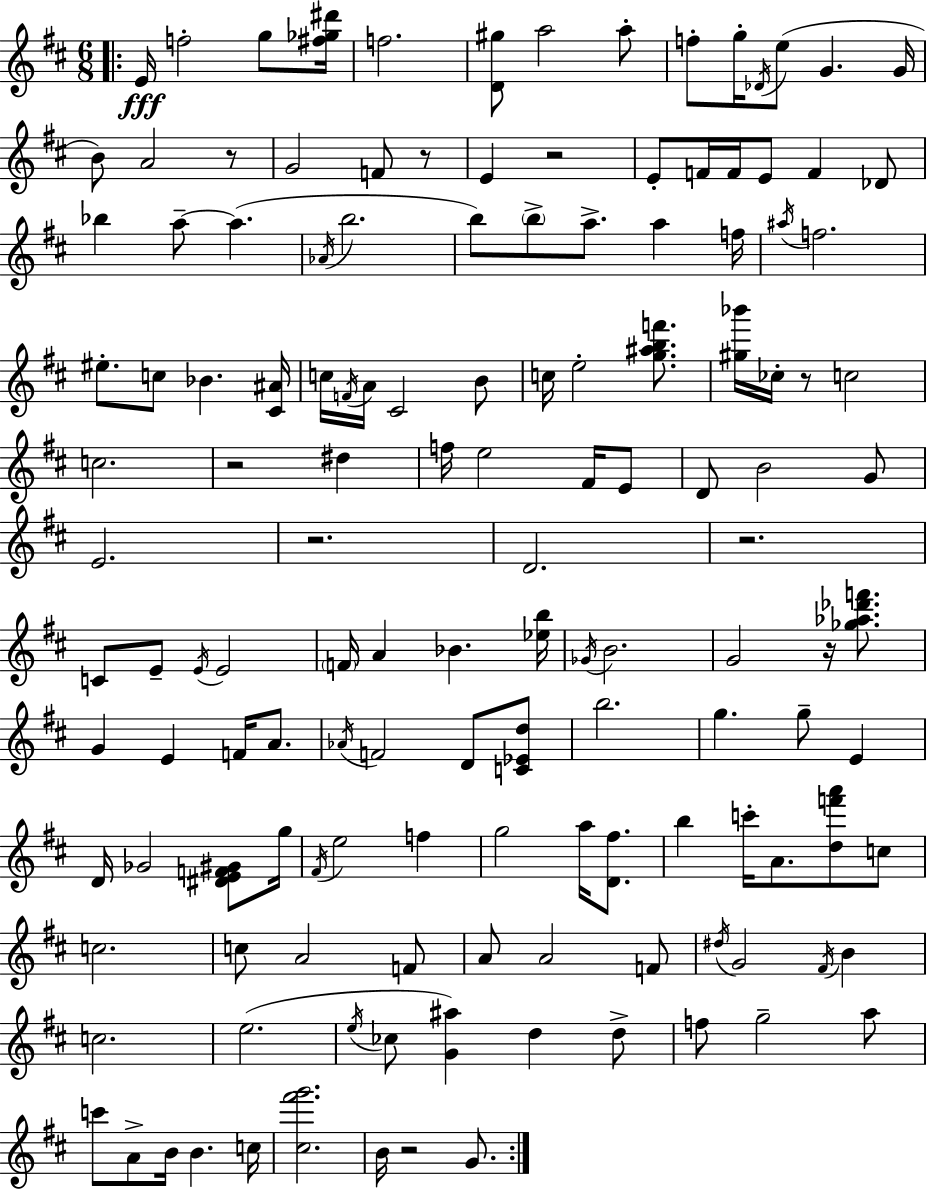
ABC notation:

X:1
T:
M:6/8
L:1/8
K:D
|: !fff!E/2 .=f4 g [^f_g^d']/2 | =f6 | [D^g] a4 .a | .=f .g/2 {/_D/2} (e G3 G/2 |
B) A4 z | G4 =F z | E2 z4 | .E =F/2 =F/2 E =F2 _D |
_b2 !tenuto!a- (a3 | {/_A/2} b6 | b) !accent!b !accent!a3/2 a2 =f/2 | {/^a/2} =f6 |
.^e3/2 =c _B3 [^C^A]/2 | =c/2 {/=F/2} A/2 ^C4 B | =c/2 .e4 [g^ab=f']3/2 | [^g_b']/2 ._c/2 z =c4 |
=c6 | z4 ^d2 | =f/2 e4 ^F/2 E | D B4 G |
E6 | z6 | D6 | z6 |
=C !tenuto!E {/E/2} E4 | =F/2 A2 _B3 [_e=b]/2 | {/_G/2} B6 | G4 z/2 [_g_a_d'=f']3/2 |
G2 E2 =F/2 A3/2 | {/_A/2} =F4 D [=C_Ed] | b6 | g3 !tenuto!g E2 |
D/2 _G4 [^DE=F^G] =g/2 | {/F/2} e4 =f2 | g4 a/2 [Df]3/2 | b2 .=c'/2 A3/2 [d=f'a'] =c |
=c6 | =c A4 =F | A A4 =F | {/^d/2} G4 {/F/2} B2 |
=c6 | (e6 | {/e/2} _c [G^a]2) d2 !accent!d | =f !tenuto!g4 a |
=c' !accent!A B/2 B3 =c/2 | [cf'g']6 | B/2 z4 G3/2 :|